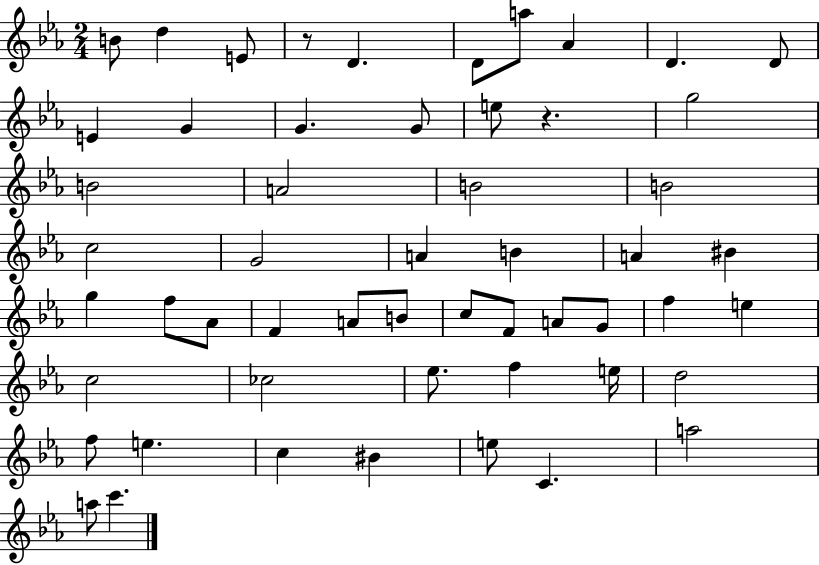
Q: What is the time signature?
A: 2/4